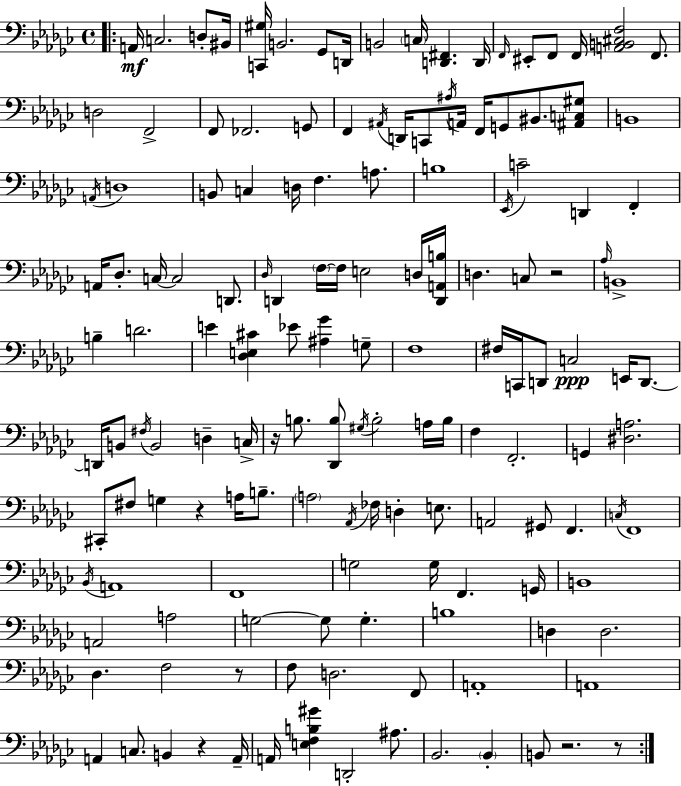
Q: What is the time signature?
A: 4/4